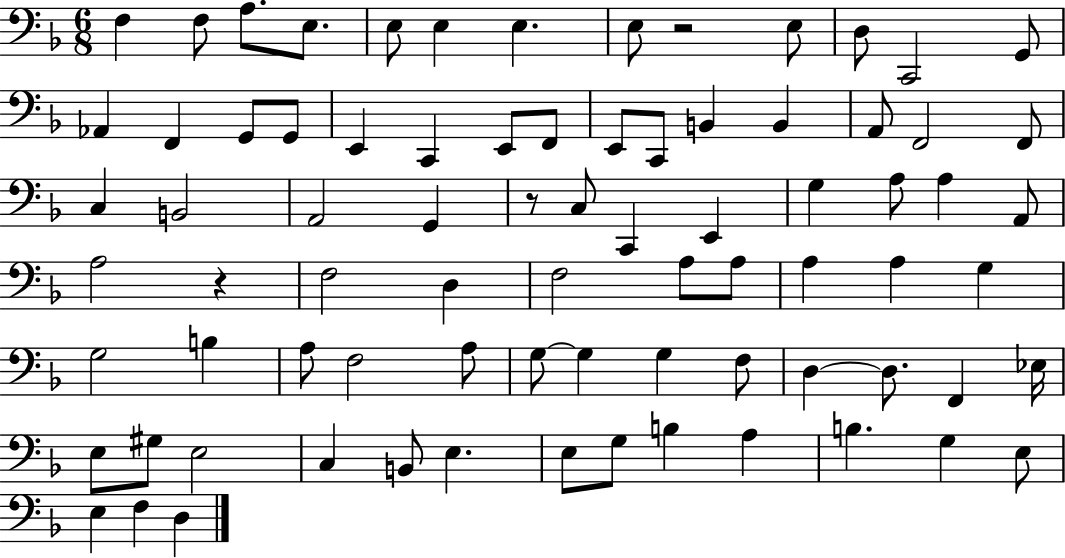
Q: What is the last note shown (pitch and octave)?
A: D3